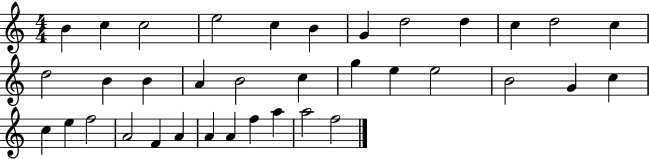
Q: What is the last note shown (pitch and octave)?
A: F5